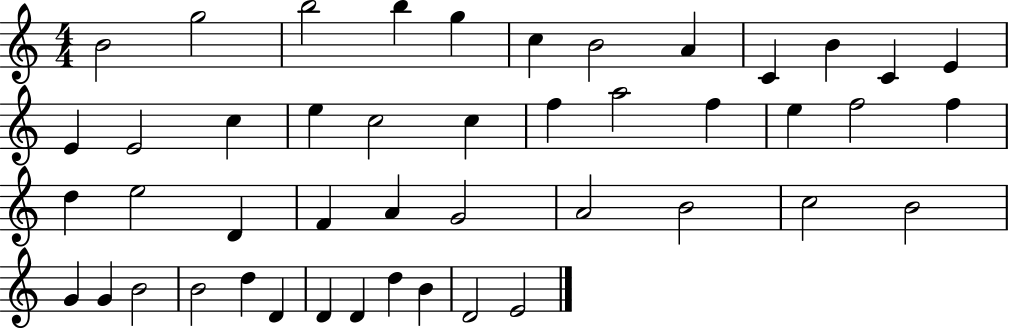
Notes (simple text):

B4/h G5/h B5/h B5/q G5/q C5/q B4/h A4/q C4/q B4/q C4/q E4/q E4/q E4/h C5/q E5/q C5/h C5/q F5/q A5/h F5/q E5/q F5/h F5/q D5/q E5/h D4/q F4/q A4/q G4/h A4/h B4/h C5/h B4/h G4/q G4/q B4/h B4/h D5/q D4/q D4/q D4/q D5/q B4/q D4/h E4/h